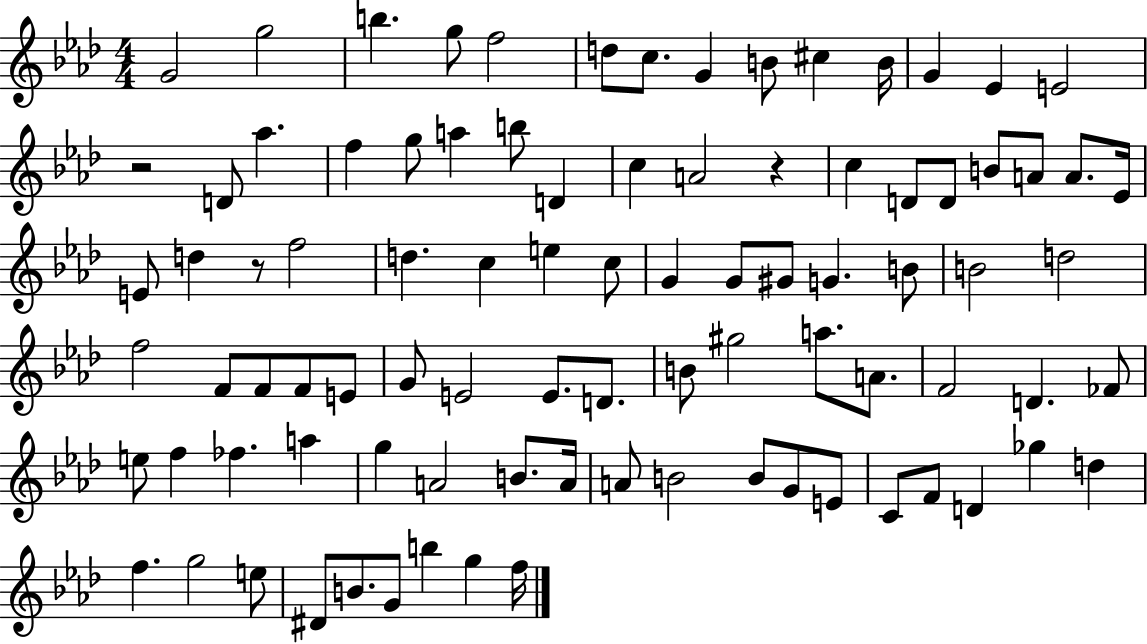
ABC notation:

X:1
T:
M:4/4
L:1/8
K:Ab
G4 g4 | =b3 g f4 | =d c3/2 G2 =B ^c2 =B/2 | G2 E2 =E4 |
z4 =D a3 | f2 g =a2 =b =D2 | c2 =A4 z2 | c2 =D =D =B =A =A3/2 E/2 |
=E =d2 z f4 | =d3 c2 =e2 c | G2 G ^G =G3 =B | =B4 =d4 |
f4 F F F =E | G =E4 =E3/2 =D3/2 | =B ^g4 =a3/2 =A3/2 | F4 =D3 _F |
=e f2 _f3 =a2 | g2 =A4 =B3/2 =A/2 | =A =B4 =B G =E | C F =D2 _g2 =d2 |
f3 g4 =e | ^D =B3/2 G =b2 g2 f/2 |]